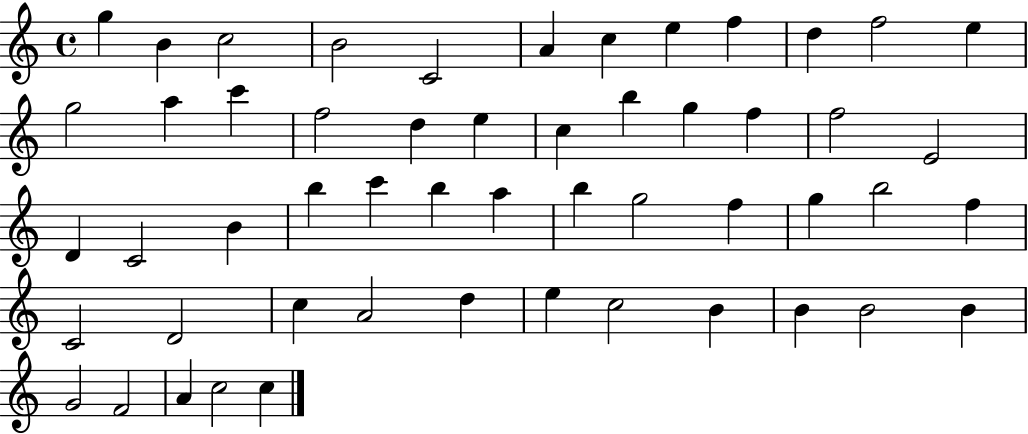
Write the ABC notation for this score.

X:1
T:
M:C
L:1/8
K:C
g2 B2 c4 | B4 C4 | A2 c2 e2 f2 | d2 f4 e2 |
g4 a2 c'2 | f4 d2 e2 | c2 b2 g2 f2 | f4 E4 |
D2 C4 B2 | b2 c'2 b2 a2 | b2 g4 f2 | g2 b4 f2 |
C4 D4 | c2 A4 d2 | e2 c4 B2 | B2 B4 B2 |
G4 F4 | A2 c4 c2 |]